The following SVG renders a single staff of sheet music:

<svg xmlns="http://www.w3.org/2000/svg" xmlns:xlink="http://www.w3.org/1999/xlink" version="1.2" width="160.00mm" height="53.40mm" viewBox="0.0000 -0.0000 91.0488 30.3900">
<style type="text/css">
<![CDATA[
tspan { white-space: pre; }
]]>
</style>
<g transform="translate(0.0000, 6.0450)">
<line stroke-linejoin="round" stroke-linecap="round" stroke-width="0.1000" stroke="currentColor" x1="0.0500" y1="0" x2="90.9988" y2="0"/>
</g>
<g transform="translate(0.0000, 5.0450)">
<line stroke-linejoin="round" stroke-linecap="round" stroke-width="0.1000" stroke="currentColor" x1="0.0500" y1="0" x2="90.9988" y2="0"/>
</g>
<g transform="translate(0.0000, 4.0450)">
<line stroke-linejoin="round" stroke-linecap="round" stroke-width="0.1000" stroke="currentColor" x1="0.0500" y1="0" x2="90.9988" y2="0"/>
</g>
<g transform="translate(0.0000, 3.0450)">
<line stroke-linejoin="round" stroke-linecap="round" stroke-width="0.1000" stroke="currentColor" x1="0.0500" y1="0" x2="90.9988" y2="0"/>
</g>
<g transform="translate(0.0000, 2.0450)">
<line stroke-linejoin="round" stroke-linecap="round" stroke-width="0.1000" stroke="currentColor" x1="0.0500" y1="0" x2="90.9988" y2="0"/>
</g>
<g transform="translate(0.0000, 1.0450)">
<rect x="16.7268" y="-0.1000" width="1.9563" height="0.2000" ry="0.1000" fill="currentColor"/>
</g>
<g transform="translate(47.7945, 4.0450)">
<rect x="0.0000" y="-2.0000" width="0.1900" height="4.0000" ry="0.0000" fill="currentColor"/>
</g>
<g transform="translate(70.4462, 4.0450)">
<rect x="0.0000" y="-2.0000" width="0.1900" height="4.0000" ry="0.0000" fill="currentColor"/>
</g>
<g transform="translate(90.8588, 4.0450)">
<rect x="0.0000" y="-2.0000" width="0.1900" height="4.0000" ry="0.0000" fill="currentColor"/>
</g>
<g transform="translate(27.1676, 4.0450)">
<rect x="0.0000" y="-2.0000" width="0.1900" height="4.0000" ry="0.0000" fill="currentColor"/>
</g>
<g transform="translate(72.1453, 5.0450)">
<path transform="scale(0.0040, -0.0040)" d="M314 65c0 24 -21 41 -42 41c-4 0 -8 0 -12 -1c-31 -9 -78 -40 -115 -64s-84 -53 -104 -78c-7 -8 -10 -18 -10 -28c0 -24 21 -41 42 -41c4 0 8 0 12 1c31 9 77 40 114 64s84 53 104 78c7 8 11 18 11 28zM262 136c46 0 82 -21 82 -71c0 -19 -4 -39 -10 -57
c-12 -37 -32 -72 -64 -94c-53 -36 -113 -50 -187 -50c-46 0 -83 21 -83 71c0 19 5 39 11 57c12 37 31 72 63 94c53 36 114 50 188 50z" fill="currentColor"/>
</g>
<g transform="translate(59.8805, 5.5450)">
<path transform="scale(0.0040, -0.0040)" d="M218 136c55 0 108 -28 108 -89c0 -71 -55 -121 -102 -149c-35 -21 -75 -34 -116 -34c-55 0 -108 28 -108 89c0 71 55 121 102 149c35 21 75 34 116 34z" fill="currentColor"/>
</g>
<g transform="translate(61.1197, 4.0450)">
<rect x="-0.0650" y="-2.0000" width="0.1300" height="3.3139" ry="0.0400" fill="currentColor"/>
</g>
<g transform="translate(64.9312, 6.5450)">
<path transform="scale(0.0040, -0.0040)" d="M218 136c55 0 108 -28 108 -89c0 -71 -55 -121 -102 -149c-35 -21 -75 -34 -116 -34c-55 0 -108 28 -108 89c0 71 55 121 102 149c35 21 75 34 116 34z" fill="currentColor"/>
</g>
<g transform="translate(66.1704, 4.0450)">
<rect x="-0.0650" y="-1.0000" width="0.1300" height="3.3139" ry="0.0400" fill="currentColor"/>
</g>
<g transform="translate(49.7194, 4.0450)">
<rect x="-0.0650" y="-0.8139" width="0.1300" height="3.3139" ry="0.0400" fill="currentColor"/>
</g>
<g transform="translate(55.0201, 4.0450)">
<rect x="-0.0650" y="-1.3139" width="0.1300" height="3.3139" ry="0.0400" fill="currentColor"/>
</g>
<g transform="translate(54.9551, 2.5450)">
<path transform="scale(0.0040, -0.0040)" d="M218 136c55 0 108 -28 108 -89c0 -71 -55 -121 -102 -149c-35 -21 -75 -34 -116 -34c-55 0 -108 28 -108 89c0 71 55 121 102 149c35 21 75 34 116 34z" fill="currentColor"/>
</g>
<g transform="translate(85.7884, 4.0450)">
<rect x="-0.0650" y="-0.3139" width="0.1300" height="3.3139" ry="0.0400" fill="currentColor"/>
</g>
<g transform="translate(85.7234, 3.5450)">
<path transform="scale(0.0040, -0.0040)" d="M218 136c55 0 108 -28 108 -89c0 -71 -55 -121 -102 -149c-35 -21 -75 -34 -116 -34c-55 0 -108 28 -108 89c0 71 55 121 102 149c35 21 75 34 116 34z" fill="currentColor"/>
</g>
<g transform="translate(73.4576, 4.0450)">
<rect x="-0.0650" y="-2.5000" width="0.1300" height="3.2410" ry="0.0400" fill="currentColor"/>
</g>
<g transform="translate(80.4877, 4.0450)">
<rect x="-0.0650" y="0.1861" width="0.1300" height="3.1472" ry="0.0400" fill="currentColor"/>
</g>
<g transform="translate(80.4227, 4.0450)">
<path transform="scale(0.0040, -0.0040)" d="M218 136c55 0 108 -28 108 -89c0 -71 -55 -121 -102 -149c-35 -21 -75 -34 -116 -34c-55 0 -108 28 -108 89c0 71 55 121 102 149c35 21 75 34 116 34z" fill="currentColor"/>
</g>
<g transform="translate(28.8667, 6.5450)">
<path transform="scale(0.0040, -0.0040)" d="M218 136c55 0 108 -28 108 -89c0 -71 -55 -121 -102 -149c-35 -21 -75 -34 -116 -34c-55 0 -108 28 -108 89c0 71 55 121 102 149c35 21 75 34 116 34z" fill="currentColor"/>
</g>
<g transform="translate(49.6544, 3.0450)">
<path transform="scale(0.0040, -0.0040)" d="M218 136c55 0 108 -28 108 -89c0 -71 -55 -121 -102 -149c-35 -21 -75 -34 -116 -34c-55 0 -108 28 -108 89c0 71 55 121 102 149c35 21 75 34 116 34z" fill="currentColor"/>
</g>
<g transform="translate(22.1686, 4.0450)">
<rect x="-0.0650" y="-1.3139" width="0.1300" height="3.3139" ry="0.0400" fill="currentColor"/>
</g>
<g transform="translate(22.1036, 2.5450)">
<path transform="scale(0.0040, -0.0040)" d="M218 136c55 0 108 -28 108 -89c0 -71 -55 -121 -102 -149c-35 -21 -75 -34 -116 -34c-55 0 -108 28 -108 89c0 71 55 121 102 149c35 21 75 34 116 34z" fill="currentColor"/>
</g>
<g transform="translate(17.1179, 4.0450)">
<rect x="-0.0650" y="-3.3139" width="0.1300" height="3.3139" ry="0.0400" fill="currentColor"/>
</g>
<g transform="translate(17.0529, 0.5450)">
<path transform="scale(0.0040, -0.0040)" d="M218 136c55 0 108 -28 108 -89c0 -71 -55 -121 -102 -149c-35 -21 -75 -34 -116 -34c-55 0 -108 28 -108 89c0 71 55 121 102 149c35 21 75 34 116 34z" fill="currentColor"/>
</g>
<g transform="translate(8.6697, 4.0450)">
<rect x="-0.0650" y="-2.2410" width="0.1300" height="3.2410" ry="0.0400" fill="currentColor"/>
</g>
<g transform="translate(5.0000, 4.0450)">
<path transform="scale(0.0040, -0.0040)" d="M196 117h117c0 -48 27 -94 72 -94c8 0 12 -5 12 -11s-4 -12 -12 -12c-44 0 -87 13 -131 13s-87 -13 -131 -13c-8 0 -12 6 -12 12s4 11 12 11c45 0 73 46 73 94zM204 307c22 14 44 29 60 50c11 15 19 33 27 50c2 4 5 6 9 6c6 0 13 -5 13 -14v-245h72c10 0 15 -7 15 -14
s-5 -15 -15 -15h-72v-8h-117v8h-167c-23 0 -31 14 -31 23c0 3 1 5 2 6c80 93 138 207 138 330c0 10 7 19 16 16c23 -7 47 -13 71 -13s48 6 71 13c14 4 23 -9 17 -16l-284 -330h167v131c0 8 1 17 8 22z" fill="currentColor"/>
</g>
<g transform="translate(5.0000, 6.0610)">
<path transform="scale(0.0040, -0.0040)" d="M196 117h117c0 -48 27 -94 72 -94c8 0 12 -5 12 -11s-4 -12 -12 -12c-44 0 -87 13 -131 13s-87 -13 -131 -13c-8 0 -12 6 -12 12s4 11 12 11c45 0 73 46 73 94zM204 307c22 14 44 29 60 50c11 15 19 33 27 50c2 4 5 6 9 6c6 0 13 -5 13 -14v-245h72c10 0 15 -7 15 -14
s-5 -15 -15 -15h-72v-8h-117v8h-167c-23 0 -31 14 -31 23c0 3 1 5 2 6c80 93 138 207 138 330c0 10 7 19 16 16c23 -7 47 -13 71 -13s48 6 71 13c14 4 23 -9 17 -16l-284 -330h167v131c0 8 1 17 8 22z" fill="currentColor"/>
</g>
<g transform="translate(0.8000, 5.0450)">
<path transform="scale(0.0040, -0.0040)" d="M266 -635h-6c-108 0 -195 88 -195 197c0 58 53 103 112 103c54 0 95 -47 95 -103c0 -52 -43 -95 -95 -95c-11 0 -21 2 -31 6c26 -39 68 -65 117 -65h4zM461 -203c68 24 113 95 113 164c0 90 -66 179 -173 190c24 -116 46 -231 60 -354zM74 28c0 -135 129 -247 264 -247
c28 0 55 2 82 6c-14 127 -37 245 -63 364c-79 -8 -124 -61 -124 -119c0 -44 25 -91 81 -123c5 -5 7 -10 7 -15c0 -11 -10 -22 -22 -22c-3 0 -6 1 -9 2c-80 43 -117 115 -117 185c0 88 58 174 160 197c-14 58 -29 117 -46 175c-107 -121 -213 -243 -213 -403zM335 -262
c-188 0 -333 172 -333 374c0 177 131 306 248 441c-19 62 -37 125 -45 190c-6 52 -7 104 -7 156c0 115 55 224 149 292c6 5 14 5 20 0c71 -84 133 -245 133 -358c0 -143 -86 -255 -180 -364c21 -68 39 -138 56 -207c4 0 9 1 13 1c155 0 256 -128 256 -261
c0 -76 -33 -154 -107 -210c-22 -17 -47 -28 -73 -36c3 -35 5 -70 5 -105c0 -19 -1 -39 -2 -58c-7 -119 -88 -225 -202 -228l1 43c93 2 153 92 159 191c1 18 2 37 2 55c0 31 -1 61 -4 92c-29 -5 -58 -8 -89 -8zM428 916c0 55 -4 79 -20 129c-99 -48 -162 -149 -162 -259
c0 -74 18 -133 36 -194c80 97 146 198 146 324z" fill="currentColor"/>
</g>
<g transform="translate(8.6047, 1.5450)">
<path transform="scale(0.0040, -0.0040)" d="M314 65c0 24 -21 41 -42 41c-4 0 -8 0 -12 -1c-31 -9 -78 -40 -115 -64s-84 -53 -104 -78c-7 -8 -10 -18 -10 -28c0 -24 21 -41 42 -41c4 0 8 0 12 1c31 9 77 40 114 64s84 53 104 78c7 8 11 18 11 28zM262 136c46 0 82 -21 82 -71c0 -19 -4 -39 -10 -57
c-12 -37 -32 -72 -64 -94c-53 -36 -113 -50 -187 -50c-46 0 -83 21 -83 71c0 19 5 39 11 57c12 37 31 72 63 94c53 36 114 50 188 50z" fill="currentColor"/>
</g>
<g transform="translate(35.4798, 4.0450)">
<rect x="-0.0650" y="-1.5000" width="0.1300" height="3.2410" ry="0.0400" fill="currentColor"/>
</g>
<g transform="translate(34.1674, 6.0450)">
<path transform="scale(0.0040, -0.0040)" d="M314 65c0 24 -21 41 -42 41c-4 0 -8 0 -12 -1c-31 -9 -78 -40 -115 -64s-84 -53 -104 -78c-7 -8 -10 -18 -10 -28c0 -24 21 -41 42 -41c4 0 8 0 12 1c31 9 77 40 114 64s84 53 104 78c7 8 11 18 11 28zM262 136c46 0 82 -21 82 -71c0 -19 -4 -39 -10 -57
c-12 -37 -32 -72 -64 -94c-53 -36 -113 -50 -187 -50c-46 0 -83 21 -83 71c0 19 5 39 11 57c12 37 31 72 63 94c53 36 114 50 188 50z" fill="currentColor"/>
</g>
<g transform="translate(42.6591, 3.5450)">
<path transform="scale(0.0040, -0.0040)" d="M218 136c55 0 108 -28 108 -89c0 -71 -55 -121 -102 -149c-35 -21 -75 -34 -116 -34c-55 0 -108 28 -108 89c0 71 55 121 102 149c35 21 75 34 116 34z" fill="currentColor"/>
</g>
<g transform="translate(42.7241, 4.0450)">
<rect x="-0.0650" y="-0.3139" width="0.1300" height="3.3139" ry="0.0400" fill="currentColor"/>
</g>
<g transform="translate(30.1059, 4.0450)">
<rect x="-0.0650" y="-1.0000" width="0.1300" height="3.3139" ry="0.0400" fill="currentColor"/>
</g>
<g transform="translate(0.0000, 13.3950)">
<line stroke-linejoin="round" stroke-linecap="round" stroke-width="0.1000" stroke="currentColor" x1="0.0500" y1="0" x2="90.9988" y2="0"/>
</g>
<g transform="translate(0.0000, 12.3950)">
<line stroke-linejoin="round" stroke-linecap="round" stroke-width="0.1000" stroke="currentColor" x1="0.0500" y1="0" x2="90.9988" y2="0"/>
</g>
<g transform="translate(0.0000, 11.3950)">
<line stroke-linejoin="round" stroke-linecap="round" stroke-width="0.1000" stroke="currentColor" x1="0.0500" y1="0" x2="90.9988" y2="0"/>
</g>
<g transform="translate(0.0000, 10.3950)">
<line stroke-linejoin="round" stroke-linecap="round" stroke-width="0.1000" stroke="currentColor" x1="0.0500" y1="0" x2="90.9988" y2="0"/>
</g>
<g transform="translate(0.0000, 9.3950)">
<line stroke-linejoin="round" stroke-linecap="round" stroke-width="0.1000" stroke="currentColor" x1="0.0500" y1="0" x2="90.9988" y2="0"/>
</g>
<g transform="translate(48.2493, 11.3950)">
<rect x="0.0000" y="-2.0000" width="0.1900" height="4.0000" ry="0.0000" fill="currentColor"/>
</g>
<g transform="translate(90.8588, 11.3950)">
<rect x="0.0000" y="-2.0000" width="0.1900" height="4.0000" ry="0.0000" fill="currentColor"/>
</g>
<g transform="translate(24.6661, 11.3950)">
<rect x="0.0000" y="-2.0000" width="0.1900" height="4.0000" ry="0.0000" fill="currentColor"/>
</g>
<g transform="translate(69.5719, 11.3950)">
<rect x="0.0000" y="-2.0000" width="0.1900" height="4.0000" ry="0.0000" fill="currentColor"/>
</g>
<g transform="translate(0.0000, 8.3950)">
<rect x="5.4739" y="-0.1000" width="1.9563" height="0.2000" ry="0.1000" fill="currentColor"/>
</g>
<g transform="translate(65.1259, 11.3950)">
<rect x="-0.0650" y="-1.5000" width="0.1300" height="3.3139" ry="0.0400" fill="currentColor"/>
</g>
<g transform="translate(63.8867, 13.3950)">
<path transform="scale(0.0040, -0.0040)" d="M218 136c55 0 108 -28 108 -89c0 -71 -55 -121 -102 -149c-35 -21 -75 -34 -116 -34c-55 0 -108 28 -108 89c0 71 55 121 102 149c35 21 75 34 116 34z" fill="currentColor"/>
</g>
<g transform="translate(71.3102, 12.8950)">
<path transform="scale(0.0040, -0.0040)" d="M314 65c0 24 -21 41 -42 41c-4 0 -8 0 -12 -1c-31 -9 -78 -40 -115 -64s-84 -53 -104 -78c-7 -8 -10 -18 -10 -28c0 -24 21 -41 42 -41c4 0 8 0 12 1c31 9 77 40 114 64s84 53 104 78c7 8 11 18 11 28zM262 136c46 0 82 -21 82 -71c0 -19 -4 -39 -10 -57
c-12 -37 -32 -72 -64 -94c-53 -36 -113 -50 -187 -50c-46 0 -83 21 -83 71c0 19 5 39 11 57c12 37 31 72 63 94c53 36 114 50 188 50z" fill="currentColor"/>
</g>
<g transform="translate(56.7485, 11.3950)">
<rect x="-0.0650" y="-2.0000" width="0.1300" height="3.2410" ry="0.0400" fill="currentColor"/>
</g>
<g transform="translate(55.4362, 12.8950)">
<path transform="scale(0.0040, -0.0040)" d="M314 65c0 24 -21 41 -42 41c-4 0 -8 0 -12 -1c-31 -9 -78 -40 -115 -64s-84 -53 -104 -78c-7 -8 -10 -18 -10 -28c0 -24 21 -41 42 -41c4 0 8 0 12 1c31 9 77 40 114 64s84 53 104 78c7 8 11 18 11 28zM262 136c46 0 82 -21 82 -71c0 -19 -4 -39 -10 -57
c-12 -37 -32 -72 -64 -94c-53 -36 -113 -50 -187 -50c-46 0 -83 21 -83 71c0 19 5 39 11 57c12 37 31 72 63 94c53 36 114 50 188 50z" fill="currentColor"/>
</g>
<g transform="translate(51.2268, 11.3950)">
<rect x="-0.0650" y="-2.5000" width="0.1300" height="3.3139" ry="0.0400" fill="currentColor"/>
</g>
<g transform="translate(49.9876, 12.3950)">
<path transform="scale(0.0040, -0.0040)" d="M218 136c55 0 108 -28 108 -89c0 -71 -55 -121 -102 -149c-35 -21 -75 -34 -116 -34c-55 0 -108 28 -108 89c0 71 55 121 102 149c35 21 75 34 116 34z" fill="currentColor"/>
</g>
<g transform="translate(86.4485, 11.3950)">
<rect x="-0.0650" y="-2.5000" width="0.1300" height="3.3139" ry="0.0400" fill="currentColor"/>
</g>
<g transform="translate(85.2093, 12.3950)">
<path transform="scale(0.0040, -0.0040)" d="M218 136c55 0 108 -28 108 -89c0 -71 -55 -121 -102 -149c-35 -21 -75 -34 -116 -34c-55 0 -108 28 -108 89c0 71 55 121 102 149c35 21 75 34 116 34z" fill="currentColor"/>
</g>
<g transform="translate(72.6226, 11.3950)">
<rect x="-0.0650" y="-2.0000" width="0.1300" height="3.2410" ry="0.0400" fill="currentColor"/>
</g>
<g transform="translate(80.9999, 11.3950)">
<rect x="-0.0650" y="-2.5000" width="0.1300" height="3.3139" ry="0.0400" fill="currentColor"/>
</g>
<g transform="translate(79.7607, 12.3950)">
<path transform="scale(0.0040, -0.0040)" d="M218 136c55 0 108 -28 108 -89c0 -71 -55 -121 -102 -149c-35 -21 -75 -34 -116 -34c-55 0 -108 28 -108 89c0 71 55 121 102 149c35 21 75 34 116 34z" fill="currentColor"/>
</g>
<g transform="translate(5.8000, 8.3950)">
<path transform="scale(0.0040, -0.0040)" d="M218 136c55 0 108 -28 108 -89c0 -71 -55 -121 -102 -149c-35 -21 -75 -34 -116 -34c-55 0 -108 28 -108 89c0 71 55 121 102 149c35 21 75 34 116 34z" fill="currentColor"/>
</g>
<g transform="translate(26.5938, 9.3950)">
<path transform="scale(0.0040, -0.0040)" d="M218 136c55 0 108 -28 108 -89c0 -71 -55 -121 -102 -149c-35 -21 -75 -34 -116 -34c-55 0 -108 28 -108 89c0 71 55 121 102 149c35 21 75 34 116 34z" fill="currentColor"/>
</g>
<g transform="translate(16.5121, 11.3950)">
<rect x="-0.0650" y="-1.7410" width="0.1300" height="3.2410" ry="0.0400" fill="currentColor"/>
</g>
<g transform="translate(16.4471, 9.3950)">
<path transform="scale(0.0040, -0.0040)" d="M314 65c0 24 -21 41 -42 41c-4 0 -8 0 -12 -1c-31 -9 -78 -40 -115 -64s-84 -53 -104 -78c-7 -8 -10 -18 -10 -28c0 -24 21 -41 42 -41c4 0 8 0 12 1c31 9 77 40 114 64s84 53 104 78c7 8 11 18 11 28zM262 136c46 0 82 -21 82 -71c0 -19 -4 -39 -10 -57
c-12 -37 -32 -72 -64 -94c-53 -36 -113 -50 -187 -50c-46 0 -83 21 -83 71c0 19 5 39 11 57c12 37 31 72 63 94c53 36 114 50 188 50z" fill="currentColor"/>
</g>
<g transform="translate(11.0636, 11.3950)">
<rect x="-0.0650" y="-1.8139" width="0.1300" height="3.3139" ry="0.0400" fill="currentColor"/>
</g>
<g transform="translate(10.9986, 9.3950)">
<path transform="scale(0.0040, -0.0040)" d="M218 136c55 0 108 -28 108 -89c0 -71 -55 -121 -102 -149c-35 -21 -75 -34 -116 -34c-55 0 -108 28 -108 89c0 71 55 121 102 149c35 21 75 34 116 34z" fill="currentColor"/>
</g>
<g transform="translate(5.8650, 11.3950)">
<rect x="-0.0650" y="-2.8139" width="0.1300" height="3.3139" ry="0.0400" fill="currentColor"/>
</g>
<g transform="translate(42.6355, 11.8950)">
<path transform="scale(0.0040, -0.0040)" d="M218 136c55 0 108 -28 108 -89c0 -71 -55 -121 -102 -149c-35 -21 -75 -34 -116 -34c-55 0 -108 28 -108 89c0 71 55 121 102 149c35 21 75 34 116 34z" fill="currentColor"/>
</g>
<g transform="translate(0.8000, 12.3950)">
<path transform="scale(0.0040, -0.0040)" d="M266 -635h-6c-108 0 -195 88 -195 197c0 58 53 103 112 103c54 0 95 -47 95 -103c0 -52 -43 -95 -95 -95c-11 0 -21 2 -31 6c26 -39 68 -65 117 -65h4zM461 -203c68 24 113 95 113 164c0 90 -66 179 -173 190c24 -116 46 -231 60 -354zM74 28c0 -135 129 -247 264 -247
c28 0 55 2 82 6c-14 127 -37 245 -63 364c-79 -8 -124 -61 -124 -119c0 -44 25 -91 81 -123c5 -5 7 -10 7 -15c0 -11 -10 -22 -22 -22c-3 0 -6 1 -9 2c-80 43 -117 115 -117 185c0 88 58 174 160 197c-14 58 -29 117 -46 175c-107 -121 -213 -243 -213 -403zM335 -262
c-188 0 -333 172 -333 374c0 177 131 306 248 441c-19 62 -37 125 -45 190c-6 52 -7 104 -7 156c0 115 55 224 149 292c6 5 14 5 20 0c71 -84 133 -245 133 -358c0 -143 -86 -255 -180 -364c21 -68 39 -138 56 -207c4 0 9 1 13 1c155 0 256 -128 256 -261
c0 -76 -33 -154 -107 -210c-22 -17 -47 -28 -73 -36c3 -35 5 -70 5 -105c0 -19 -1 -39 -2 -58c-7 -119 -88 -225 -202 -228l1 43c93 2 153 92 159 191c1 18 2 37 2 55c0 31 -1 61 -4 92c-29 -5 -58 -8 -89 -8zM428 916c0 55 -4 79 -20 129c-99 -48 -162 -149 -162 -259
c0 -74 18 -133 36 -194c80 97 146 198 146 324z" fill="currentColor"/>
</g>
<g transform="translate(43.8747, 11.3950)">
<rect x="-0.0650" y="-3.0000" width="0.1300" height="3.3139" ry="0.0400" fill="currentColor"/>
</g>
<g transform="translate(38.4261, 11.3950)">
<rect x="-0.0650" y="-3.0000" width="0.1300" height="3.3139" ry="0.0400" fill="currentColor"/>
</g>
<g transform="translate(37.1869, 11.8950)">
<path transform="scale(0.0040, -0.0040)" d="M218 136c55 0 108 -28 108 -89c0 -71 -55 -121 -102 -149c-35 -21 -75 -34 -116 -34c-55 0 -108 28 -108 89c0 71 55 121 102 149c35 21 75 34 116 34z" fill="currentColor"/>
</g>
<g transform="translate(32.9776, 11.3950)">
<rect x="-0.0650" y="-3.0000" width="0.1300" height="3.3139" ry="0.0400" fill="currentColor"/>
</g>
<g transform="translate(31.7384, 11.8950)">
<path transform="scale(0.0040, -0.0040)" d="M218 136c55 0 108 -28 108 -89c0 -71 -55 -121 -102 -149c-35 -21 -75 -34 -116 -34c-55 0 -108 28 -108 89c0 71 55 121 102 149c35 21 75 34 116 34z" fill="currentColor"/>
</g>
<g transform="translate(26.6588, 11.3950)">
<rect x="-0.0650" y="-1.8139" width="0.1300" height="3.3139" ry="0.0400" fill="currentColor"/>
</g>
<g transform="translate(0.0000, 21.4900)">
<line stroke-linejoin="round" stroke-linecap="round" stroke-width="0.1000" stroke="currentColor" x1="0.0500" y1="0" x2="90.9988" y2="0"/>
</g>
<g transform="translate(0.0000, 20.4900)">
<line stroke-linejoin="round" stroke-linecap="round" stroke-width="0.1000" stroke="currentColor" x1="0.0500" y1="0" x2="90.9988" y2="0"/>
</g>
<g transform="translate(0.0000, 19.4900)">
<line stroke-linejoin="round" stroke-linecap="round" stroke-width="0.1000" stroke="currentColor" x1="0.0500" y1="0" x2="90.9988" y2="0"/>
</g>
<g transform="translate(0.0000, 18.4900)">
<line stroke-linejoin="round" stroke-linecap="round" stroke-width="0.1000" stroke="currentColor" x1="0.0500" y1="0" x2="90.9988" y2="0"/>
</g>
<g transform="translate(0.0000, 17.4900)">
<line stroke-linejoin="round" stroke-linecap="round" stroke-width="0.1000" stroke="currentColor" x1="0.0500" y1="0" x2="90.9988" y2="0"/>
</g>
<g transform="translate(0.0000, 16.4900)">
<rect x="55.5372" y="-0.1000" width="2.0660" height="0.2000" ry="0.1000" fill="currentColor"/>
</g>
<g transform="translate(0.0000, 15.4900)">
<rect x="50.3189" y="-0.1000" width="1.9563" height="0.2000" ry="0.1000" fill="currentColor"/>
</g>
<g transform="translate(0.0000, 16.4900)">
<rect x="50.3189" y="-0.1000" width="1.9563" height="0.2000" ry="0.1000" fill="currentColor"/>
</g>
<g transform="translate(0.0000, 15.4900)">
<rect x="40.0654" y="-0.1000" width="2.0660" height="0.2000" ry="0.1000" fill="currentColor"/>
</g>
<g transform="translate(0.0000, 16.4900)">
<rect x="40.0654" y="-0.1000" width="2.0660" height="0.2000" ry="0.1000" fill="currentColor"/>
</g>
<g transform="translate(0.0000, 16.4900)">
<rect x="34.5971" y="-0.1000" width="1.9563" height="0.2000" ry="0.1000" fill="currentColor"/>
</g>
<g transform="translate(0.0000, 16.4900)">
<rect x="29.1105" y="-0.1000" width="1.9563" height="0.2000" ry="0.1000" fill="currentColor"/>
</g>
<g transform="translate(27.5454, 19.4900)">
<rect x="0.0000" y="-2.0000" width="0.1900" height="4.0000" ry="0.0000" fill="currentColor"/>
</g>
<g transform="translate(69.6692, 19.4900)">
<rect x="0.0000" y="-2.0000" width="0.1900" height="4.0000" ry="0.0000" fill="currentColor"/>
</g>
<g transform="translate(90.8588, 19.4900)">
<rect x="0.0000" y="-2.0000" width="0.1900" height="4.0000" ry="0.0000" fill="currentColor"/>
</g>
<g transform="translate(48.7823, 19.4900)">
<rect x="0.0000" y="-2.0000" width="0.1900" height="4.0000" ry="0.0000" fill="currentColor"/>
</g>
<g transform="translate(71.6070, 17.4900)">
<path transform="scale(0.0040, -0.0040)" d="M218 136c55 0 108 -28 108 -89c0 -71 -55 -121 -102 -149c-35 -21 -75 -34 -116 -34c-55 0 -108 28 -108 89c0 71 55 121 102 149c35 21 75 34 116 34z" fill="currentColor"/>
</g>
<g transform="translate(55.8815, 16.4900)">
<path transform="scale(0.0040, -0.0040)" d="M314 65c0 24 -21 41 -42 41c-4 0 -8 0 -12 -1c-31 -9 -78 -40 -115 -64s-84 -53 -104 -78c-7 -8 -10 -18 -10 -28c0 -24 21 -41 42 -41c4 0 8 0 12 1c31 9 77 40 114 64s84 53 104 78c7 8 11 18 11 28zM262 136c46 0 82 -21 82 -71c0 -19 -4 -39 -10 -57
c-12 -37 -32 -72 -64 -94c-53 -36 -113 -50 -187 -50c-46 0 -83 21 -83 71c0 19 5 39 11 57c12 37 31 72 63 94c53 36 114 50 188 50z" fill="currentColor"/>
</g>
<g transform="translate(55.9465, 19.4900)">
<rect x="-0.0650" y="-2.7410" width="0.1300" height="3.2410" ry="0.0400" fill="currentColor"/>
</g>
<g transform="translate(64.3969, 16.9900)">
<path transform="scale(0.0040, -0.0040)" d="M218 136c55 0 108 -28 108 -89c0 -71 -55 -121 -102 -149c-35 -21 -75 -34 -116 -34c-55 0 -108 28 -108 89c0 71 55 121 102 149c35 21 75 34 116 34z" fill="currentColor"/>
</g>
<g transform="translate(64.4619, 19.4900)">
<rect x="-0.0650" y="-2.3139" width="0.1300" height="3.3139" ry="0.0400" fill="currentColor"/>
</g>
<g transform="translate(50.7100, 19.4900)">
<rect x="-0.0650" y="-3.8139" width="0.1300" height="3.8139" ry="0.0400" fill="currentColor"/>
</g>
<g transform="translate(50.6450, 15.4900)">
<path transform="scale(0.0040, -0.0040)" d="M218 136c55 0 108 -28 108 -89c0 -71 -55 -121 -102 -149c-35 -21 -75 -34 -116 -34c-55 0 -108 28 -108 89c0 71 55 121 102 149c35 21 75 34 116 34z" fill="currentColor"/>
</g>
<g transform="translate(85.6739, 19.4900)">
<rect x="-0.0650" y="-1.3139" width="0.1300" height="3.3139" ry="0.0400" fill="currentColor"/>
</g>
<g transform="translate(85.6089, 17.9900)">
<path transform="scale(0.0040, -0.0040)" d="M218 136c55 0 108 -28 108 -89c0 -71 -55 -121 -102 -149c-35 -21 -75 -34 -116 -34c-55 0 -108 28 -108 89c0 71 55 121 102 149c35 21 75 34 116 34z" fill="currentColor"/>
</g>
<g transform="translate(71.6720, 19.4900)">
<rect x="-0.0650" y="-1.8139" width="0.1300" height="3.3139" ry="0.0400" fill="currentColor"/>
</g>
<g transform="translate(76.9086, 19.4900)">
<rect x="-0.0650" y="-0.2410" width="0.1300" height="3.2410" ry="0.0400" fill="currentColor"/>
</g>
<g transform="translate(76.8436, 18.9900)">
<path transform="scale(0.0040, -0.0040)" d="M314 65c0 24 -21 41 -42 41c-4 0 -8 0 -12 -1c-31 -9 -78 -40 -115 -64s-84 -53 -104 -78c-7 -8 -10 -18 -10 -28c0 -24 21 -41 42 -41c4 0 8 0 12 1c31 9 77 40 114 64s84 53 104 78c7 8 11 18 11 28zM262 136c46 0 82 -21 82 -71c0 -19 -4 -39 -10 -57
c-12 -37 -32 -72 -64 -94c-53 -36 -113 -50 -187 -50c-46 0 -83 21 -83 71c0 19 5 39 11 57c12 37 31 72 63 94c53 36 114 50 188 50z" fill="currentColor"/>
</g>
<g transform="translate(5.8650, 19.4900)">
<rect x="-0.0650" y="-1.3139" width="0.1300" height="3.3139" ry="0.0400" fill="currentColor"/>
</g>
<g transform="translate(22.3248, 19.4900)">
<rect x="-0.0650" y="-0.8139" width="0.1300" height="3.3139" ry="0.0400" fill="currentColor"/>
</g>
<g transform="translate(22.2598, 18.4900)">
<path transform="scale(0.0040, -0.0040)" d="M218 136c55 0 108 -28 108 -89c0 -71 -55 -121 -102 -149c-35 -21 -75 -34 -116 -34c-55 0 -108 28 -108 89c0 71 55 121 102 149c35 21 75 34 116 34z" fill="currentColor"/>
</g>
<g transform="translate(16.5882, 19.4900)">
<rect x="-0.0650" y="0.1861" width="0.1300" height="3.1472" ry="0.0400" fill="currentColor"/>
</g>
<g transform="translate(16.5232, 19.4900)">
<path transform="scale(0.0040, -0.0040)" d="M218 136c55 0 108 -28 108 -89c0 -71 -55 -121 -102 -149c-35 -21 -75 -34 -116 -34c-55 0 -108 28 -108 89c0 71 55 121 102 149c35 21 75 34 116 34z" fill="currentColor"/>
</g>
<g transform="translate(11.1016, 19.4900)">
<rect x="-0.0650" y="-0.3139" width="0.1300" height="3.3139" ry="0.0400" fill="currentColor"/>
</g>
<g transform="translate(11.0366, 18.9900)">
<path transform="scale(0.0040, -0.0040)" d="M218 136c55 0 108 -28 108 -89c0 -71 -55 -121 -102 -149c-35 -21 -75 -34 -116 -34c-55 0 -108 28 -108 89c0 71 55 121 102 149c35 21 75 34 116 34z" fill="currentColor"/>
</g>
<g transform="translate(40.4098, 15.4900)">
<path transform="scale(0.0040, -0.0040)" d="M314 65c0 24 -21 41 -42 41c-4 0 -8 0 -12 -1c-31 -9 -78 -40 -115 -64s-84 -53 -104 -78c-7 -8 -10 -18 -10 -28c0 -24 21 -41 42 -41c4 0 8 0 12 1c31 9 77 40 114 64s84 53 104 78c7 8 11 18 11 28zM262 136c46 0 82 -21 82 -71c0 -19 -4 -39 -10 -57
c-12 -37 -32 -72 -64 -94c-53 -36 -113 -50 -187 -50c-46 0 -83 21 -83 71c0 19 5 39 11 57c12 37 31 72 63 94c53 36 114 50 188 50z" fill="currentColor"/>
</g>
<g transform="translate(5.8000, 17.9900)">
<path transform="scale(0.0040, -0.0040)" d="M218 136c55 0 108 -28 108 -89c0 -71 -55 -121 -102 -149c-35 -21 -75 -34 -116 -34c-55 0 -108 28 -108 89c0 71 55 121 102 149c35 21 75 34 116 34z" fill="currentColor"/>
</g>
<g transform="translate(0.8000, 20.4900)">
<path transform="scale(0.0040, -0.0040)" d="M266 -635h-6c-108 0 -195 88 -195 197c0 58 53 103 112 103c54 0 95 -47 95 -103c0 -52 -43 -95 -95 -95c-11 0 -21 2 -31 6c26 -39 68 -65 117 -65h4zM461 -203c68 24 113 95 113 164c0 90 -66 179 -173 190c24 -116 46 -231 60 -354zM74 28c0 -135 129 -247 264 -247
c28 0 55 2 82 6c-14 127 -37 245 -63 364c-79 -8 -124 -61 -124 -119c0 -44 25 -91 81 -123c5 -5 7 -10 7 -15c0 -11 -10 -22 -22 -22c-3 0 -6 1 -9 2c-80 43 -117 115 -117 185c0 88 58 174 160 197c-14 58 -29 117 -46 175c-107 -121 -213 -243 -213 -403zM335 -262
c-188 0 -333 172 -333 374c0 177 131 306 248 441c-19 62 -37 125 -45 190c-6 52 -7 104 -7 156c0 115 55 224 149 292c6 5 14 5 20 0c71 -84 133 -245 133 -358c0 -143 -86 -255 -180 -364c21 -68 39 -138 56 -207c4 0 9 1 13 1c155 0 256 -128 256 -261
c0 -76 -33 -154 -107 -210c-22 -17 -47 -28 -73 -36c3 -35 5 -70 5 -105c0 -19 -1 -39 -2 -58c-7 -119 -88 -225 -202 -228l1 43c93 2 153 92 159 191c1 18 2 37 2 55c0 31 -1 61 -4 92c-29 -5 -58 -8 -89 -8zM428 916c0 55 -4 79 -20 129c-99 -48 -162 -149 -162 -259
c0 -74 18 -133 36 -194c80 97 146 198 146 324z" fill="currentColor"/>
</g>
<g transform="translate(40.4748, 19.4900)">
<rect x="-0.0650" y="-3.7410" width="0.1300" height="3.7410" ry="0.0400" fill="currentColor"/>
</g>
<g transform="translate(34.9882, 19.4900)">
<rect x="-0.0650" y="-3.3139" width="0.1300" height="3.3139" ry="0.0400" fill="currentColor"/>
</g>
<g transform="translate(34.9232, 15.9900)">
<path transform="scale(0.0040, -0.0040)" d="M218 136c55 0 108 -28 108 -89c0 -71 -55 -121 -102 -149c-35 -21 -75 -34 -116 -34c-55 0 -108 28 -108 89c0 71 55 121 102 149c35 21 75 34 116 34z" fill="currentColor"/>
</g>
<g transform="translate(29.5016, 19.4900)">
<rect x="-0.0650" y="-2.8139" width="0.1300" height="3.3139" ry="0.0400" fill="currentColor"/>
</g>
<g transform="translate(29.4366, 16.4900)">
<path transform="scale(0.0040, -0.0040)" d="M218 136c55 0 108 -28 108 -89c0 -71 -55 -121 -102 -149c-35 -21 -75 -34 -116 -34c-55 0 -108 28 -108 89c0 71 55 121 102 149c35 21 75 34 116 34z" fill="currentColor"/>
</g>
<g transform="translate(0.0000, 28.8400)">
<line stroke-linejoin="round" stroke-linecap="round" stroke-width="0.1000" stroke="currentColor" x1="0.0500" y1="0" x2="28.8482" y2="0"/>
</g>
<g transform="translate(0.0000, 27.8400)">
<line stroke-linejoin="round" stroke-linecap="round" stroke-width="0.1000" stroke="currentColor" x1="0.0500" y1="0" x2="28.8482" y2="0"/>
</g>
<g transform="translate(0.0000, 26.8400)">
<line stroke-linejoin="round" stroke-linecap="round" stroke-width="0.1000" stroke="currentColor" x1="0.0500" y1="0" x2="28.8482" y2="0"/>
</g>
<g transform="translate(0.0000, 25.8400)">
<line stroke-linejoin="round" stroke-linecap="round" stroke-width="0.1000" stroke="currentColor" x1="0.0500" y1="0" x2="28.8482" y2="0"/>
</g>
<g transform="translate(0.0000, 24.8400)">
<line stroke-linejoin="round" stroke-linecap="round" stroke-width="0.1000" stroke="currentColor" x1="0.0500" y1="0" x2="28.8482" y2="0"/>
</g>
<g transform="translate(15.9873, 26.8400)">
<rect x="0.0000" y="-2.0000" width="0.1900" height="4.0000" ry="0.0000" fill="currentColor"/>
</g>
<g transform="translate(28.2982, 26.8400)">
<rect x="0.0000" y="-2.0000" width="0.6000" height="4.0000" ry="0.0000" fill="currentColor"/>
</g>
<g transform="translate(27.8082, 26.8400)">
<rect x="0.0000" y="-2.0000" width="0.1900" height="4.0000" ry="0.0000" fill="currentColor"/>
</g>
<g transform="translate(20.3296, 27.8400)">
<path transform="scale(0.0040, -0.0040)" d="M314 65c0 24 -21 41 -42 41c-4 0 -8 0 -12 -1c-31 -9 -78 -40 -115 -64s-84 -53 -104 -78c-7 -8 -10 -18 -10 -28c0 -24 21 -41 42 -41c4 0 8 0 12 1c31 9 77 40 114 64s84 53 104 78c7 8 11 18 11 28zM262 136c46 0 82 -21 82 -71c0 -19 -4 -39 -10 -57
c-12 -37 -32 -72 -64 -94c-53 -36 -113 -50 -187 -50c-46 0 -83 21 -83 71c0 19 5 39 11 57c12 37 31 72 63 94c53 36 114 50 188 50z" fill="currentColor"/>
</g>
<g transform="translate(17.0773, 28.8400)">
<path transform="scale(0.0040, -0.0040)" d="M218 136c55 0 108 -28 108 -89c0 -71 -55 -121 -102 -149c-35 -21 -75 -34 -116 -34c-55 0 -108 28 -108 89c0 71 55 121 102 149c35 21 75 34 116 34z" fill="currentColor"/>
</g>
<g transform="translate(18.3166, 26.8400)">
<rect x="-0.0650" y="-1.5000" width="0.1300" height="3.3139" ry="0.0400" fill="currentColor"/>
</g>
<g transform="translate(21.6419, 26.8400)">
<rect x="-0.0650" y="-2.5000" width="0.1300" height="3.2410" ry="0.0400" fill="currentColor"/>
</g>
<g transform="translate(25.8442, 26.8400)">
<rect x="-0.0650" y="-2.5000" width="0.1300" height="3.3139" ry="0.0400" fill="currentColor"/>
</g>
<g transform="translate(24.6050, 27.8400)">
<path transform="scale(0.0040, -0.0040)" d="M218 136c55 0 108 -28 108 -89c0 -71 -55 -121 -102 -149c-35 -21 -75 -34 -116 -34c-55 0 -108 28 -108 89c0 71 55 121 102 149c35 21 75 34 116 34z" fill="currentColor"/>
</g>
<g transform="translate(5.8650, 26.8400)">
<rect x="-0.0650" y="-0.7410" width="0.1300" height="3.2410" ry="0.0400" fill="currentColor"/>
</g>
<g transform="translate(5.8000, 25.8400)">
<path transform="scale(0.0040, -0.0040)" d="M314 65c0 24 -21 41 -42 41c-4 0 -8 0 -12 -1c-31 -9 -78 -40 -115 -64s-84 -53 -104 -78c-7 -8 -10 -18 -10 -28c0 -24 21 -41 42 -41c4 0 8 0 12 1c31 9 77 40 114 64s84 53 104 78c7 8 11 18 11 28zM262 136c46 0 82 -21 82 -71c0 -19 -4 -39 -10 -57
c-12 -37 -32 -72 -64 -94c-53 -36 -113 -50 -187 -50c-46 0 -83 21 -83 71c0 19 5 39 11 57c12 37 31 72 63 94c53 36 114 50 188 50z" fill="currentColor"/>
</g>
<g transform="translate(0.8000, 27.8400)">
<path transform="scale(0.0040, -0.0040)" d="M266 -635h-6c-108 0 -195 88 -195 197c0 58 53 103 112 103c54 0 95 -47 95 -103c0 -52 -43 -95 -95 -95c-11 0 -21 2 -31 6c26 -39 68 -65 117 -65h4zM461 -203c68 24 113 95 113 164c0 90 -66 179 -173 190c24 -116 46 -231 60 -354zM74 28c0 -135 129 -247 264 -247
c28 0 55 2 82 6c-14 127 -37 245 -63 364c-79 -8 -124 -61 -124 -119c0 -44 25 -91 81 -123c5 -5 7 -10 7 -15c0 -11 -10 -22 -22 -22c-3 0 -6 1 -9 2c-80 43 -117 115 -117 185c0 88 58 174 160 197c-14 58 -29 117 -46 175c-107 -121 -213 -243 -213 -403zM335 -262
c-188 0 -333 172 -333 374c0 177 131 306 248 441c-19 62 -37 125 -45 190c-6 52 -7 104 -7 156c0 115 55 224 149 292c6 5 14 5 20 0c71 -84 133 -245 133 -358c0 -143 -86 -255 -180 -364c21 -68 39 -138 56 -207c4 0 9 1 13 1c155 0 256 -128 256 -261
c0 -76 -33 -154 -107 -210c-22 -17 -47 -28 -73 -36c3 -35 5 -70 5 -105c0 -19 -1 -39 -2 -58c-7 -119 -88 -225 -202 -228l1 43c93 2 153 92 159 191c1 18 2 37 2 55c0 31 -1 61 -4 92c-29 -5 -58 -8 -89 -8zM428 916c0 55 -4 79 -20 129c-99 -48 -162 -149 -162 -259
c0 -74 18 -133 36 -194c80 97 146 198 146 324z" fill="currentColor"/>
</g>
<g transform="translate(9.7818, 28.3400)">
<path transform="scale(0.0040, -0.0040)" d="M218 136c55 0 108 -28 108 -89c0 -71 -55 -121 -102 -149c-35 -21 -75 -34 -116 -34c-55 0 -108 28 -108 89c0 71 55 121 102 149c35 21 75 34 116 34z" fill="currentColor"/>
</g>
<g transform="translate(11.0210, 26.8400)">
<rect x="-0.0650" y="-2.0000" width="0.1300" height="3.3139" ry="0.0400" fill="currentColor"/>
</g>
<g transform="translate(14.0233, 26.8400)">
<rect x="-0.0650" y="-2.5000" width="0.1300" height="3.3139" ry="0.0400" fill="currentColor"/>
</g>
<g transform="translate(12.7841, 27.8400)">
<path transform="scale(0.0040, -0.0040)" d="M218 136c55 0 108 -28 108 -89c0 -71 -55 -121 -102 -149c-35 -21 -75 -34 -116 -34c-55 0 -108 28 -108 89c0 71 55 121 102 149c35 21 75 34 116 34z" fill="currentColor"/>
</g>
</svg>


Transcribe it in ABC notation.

X:1
T:
M:4/4
L:1/8
K:C
g4 b2 e2 | D2 E4 c2 | d2 e2 F2 D2 | G4 B2 c2 |
a2 f2 f4 | f2 A2 A2 A2 | G2 F4 E2 | F4 G2 G2 |
e2 c2 B2 d2 | a2 b2 c'4 | c'2 a4 g2 | f2 c4 e2 |
d4 F2 G2 | E2 G4 G2 |]